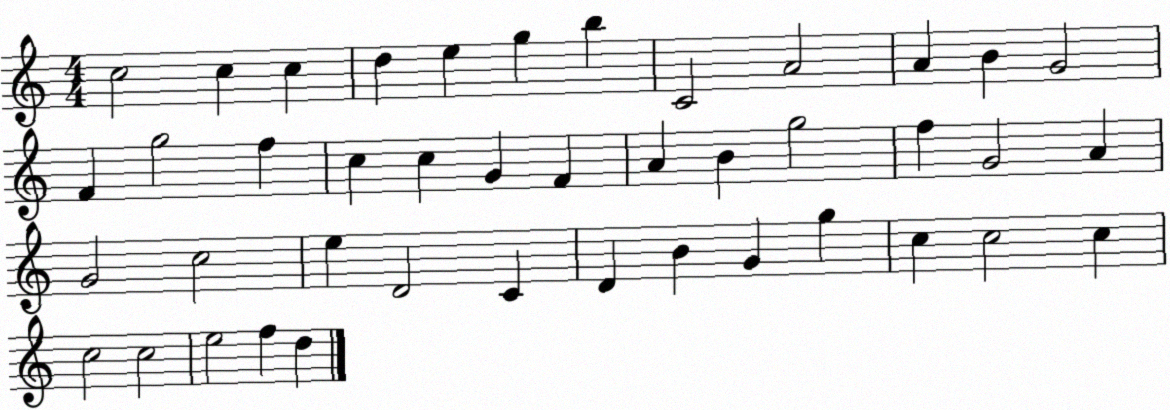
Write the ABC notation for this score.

X:1
T:
M:4/4
L:1/8
K:C
c4 c2 c2 | d2 e2 g2 b2 | C4 A4 | A2 B2 G4 |
F2 g4 f2 | c2 c2 G2 F2 | A2 B2 g4 | f2 G4 A2 |
G4 c4 | e2 D4 C2 | D2 B2 G2 g2 | c2 c4 c2 |
c4 c4 | e4 f2 d2 |]